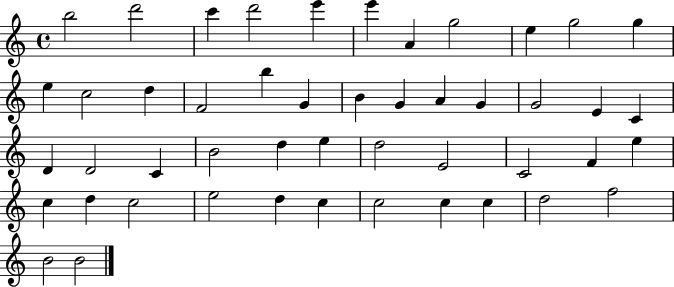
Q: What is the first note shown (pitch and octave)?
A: B5